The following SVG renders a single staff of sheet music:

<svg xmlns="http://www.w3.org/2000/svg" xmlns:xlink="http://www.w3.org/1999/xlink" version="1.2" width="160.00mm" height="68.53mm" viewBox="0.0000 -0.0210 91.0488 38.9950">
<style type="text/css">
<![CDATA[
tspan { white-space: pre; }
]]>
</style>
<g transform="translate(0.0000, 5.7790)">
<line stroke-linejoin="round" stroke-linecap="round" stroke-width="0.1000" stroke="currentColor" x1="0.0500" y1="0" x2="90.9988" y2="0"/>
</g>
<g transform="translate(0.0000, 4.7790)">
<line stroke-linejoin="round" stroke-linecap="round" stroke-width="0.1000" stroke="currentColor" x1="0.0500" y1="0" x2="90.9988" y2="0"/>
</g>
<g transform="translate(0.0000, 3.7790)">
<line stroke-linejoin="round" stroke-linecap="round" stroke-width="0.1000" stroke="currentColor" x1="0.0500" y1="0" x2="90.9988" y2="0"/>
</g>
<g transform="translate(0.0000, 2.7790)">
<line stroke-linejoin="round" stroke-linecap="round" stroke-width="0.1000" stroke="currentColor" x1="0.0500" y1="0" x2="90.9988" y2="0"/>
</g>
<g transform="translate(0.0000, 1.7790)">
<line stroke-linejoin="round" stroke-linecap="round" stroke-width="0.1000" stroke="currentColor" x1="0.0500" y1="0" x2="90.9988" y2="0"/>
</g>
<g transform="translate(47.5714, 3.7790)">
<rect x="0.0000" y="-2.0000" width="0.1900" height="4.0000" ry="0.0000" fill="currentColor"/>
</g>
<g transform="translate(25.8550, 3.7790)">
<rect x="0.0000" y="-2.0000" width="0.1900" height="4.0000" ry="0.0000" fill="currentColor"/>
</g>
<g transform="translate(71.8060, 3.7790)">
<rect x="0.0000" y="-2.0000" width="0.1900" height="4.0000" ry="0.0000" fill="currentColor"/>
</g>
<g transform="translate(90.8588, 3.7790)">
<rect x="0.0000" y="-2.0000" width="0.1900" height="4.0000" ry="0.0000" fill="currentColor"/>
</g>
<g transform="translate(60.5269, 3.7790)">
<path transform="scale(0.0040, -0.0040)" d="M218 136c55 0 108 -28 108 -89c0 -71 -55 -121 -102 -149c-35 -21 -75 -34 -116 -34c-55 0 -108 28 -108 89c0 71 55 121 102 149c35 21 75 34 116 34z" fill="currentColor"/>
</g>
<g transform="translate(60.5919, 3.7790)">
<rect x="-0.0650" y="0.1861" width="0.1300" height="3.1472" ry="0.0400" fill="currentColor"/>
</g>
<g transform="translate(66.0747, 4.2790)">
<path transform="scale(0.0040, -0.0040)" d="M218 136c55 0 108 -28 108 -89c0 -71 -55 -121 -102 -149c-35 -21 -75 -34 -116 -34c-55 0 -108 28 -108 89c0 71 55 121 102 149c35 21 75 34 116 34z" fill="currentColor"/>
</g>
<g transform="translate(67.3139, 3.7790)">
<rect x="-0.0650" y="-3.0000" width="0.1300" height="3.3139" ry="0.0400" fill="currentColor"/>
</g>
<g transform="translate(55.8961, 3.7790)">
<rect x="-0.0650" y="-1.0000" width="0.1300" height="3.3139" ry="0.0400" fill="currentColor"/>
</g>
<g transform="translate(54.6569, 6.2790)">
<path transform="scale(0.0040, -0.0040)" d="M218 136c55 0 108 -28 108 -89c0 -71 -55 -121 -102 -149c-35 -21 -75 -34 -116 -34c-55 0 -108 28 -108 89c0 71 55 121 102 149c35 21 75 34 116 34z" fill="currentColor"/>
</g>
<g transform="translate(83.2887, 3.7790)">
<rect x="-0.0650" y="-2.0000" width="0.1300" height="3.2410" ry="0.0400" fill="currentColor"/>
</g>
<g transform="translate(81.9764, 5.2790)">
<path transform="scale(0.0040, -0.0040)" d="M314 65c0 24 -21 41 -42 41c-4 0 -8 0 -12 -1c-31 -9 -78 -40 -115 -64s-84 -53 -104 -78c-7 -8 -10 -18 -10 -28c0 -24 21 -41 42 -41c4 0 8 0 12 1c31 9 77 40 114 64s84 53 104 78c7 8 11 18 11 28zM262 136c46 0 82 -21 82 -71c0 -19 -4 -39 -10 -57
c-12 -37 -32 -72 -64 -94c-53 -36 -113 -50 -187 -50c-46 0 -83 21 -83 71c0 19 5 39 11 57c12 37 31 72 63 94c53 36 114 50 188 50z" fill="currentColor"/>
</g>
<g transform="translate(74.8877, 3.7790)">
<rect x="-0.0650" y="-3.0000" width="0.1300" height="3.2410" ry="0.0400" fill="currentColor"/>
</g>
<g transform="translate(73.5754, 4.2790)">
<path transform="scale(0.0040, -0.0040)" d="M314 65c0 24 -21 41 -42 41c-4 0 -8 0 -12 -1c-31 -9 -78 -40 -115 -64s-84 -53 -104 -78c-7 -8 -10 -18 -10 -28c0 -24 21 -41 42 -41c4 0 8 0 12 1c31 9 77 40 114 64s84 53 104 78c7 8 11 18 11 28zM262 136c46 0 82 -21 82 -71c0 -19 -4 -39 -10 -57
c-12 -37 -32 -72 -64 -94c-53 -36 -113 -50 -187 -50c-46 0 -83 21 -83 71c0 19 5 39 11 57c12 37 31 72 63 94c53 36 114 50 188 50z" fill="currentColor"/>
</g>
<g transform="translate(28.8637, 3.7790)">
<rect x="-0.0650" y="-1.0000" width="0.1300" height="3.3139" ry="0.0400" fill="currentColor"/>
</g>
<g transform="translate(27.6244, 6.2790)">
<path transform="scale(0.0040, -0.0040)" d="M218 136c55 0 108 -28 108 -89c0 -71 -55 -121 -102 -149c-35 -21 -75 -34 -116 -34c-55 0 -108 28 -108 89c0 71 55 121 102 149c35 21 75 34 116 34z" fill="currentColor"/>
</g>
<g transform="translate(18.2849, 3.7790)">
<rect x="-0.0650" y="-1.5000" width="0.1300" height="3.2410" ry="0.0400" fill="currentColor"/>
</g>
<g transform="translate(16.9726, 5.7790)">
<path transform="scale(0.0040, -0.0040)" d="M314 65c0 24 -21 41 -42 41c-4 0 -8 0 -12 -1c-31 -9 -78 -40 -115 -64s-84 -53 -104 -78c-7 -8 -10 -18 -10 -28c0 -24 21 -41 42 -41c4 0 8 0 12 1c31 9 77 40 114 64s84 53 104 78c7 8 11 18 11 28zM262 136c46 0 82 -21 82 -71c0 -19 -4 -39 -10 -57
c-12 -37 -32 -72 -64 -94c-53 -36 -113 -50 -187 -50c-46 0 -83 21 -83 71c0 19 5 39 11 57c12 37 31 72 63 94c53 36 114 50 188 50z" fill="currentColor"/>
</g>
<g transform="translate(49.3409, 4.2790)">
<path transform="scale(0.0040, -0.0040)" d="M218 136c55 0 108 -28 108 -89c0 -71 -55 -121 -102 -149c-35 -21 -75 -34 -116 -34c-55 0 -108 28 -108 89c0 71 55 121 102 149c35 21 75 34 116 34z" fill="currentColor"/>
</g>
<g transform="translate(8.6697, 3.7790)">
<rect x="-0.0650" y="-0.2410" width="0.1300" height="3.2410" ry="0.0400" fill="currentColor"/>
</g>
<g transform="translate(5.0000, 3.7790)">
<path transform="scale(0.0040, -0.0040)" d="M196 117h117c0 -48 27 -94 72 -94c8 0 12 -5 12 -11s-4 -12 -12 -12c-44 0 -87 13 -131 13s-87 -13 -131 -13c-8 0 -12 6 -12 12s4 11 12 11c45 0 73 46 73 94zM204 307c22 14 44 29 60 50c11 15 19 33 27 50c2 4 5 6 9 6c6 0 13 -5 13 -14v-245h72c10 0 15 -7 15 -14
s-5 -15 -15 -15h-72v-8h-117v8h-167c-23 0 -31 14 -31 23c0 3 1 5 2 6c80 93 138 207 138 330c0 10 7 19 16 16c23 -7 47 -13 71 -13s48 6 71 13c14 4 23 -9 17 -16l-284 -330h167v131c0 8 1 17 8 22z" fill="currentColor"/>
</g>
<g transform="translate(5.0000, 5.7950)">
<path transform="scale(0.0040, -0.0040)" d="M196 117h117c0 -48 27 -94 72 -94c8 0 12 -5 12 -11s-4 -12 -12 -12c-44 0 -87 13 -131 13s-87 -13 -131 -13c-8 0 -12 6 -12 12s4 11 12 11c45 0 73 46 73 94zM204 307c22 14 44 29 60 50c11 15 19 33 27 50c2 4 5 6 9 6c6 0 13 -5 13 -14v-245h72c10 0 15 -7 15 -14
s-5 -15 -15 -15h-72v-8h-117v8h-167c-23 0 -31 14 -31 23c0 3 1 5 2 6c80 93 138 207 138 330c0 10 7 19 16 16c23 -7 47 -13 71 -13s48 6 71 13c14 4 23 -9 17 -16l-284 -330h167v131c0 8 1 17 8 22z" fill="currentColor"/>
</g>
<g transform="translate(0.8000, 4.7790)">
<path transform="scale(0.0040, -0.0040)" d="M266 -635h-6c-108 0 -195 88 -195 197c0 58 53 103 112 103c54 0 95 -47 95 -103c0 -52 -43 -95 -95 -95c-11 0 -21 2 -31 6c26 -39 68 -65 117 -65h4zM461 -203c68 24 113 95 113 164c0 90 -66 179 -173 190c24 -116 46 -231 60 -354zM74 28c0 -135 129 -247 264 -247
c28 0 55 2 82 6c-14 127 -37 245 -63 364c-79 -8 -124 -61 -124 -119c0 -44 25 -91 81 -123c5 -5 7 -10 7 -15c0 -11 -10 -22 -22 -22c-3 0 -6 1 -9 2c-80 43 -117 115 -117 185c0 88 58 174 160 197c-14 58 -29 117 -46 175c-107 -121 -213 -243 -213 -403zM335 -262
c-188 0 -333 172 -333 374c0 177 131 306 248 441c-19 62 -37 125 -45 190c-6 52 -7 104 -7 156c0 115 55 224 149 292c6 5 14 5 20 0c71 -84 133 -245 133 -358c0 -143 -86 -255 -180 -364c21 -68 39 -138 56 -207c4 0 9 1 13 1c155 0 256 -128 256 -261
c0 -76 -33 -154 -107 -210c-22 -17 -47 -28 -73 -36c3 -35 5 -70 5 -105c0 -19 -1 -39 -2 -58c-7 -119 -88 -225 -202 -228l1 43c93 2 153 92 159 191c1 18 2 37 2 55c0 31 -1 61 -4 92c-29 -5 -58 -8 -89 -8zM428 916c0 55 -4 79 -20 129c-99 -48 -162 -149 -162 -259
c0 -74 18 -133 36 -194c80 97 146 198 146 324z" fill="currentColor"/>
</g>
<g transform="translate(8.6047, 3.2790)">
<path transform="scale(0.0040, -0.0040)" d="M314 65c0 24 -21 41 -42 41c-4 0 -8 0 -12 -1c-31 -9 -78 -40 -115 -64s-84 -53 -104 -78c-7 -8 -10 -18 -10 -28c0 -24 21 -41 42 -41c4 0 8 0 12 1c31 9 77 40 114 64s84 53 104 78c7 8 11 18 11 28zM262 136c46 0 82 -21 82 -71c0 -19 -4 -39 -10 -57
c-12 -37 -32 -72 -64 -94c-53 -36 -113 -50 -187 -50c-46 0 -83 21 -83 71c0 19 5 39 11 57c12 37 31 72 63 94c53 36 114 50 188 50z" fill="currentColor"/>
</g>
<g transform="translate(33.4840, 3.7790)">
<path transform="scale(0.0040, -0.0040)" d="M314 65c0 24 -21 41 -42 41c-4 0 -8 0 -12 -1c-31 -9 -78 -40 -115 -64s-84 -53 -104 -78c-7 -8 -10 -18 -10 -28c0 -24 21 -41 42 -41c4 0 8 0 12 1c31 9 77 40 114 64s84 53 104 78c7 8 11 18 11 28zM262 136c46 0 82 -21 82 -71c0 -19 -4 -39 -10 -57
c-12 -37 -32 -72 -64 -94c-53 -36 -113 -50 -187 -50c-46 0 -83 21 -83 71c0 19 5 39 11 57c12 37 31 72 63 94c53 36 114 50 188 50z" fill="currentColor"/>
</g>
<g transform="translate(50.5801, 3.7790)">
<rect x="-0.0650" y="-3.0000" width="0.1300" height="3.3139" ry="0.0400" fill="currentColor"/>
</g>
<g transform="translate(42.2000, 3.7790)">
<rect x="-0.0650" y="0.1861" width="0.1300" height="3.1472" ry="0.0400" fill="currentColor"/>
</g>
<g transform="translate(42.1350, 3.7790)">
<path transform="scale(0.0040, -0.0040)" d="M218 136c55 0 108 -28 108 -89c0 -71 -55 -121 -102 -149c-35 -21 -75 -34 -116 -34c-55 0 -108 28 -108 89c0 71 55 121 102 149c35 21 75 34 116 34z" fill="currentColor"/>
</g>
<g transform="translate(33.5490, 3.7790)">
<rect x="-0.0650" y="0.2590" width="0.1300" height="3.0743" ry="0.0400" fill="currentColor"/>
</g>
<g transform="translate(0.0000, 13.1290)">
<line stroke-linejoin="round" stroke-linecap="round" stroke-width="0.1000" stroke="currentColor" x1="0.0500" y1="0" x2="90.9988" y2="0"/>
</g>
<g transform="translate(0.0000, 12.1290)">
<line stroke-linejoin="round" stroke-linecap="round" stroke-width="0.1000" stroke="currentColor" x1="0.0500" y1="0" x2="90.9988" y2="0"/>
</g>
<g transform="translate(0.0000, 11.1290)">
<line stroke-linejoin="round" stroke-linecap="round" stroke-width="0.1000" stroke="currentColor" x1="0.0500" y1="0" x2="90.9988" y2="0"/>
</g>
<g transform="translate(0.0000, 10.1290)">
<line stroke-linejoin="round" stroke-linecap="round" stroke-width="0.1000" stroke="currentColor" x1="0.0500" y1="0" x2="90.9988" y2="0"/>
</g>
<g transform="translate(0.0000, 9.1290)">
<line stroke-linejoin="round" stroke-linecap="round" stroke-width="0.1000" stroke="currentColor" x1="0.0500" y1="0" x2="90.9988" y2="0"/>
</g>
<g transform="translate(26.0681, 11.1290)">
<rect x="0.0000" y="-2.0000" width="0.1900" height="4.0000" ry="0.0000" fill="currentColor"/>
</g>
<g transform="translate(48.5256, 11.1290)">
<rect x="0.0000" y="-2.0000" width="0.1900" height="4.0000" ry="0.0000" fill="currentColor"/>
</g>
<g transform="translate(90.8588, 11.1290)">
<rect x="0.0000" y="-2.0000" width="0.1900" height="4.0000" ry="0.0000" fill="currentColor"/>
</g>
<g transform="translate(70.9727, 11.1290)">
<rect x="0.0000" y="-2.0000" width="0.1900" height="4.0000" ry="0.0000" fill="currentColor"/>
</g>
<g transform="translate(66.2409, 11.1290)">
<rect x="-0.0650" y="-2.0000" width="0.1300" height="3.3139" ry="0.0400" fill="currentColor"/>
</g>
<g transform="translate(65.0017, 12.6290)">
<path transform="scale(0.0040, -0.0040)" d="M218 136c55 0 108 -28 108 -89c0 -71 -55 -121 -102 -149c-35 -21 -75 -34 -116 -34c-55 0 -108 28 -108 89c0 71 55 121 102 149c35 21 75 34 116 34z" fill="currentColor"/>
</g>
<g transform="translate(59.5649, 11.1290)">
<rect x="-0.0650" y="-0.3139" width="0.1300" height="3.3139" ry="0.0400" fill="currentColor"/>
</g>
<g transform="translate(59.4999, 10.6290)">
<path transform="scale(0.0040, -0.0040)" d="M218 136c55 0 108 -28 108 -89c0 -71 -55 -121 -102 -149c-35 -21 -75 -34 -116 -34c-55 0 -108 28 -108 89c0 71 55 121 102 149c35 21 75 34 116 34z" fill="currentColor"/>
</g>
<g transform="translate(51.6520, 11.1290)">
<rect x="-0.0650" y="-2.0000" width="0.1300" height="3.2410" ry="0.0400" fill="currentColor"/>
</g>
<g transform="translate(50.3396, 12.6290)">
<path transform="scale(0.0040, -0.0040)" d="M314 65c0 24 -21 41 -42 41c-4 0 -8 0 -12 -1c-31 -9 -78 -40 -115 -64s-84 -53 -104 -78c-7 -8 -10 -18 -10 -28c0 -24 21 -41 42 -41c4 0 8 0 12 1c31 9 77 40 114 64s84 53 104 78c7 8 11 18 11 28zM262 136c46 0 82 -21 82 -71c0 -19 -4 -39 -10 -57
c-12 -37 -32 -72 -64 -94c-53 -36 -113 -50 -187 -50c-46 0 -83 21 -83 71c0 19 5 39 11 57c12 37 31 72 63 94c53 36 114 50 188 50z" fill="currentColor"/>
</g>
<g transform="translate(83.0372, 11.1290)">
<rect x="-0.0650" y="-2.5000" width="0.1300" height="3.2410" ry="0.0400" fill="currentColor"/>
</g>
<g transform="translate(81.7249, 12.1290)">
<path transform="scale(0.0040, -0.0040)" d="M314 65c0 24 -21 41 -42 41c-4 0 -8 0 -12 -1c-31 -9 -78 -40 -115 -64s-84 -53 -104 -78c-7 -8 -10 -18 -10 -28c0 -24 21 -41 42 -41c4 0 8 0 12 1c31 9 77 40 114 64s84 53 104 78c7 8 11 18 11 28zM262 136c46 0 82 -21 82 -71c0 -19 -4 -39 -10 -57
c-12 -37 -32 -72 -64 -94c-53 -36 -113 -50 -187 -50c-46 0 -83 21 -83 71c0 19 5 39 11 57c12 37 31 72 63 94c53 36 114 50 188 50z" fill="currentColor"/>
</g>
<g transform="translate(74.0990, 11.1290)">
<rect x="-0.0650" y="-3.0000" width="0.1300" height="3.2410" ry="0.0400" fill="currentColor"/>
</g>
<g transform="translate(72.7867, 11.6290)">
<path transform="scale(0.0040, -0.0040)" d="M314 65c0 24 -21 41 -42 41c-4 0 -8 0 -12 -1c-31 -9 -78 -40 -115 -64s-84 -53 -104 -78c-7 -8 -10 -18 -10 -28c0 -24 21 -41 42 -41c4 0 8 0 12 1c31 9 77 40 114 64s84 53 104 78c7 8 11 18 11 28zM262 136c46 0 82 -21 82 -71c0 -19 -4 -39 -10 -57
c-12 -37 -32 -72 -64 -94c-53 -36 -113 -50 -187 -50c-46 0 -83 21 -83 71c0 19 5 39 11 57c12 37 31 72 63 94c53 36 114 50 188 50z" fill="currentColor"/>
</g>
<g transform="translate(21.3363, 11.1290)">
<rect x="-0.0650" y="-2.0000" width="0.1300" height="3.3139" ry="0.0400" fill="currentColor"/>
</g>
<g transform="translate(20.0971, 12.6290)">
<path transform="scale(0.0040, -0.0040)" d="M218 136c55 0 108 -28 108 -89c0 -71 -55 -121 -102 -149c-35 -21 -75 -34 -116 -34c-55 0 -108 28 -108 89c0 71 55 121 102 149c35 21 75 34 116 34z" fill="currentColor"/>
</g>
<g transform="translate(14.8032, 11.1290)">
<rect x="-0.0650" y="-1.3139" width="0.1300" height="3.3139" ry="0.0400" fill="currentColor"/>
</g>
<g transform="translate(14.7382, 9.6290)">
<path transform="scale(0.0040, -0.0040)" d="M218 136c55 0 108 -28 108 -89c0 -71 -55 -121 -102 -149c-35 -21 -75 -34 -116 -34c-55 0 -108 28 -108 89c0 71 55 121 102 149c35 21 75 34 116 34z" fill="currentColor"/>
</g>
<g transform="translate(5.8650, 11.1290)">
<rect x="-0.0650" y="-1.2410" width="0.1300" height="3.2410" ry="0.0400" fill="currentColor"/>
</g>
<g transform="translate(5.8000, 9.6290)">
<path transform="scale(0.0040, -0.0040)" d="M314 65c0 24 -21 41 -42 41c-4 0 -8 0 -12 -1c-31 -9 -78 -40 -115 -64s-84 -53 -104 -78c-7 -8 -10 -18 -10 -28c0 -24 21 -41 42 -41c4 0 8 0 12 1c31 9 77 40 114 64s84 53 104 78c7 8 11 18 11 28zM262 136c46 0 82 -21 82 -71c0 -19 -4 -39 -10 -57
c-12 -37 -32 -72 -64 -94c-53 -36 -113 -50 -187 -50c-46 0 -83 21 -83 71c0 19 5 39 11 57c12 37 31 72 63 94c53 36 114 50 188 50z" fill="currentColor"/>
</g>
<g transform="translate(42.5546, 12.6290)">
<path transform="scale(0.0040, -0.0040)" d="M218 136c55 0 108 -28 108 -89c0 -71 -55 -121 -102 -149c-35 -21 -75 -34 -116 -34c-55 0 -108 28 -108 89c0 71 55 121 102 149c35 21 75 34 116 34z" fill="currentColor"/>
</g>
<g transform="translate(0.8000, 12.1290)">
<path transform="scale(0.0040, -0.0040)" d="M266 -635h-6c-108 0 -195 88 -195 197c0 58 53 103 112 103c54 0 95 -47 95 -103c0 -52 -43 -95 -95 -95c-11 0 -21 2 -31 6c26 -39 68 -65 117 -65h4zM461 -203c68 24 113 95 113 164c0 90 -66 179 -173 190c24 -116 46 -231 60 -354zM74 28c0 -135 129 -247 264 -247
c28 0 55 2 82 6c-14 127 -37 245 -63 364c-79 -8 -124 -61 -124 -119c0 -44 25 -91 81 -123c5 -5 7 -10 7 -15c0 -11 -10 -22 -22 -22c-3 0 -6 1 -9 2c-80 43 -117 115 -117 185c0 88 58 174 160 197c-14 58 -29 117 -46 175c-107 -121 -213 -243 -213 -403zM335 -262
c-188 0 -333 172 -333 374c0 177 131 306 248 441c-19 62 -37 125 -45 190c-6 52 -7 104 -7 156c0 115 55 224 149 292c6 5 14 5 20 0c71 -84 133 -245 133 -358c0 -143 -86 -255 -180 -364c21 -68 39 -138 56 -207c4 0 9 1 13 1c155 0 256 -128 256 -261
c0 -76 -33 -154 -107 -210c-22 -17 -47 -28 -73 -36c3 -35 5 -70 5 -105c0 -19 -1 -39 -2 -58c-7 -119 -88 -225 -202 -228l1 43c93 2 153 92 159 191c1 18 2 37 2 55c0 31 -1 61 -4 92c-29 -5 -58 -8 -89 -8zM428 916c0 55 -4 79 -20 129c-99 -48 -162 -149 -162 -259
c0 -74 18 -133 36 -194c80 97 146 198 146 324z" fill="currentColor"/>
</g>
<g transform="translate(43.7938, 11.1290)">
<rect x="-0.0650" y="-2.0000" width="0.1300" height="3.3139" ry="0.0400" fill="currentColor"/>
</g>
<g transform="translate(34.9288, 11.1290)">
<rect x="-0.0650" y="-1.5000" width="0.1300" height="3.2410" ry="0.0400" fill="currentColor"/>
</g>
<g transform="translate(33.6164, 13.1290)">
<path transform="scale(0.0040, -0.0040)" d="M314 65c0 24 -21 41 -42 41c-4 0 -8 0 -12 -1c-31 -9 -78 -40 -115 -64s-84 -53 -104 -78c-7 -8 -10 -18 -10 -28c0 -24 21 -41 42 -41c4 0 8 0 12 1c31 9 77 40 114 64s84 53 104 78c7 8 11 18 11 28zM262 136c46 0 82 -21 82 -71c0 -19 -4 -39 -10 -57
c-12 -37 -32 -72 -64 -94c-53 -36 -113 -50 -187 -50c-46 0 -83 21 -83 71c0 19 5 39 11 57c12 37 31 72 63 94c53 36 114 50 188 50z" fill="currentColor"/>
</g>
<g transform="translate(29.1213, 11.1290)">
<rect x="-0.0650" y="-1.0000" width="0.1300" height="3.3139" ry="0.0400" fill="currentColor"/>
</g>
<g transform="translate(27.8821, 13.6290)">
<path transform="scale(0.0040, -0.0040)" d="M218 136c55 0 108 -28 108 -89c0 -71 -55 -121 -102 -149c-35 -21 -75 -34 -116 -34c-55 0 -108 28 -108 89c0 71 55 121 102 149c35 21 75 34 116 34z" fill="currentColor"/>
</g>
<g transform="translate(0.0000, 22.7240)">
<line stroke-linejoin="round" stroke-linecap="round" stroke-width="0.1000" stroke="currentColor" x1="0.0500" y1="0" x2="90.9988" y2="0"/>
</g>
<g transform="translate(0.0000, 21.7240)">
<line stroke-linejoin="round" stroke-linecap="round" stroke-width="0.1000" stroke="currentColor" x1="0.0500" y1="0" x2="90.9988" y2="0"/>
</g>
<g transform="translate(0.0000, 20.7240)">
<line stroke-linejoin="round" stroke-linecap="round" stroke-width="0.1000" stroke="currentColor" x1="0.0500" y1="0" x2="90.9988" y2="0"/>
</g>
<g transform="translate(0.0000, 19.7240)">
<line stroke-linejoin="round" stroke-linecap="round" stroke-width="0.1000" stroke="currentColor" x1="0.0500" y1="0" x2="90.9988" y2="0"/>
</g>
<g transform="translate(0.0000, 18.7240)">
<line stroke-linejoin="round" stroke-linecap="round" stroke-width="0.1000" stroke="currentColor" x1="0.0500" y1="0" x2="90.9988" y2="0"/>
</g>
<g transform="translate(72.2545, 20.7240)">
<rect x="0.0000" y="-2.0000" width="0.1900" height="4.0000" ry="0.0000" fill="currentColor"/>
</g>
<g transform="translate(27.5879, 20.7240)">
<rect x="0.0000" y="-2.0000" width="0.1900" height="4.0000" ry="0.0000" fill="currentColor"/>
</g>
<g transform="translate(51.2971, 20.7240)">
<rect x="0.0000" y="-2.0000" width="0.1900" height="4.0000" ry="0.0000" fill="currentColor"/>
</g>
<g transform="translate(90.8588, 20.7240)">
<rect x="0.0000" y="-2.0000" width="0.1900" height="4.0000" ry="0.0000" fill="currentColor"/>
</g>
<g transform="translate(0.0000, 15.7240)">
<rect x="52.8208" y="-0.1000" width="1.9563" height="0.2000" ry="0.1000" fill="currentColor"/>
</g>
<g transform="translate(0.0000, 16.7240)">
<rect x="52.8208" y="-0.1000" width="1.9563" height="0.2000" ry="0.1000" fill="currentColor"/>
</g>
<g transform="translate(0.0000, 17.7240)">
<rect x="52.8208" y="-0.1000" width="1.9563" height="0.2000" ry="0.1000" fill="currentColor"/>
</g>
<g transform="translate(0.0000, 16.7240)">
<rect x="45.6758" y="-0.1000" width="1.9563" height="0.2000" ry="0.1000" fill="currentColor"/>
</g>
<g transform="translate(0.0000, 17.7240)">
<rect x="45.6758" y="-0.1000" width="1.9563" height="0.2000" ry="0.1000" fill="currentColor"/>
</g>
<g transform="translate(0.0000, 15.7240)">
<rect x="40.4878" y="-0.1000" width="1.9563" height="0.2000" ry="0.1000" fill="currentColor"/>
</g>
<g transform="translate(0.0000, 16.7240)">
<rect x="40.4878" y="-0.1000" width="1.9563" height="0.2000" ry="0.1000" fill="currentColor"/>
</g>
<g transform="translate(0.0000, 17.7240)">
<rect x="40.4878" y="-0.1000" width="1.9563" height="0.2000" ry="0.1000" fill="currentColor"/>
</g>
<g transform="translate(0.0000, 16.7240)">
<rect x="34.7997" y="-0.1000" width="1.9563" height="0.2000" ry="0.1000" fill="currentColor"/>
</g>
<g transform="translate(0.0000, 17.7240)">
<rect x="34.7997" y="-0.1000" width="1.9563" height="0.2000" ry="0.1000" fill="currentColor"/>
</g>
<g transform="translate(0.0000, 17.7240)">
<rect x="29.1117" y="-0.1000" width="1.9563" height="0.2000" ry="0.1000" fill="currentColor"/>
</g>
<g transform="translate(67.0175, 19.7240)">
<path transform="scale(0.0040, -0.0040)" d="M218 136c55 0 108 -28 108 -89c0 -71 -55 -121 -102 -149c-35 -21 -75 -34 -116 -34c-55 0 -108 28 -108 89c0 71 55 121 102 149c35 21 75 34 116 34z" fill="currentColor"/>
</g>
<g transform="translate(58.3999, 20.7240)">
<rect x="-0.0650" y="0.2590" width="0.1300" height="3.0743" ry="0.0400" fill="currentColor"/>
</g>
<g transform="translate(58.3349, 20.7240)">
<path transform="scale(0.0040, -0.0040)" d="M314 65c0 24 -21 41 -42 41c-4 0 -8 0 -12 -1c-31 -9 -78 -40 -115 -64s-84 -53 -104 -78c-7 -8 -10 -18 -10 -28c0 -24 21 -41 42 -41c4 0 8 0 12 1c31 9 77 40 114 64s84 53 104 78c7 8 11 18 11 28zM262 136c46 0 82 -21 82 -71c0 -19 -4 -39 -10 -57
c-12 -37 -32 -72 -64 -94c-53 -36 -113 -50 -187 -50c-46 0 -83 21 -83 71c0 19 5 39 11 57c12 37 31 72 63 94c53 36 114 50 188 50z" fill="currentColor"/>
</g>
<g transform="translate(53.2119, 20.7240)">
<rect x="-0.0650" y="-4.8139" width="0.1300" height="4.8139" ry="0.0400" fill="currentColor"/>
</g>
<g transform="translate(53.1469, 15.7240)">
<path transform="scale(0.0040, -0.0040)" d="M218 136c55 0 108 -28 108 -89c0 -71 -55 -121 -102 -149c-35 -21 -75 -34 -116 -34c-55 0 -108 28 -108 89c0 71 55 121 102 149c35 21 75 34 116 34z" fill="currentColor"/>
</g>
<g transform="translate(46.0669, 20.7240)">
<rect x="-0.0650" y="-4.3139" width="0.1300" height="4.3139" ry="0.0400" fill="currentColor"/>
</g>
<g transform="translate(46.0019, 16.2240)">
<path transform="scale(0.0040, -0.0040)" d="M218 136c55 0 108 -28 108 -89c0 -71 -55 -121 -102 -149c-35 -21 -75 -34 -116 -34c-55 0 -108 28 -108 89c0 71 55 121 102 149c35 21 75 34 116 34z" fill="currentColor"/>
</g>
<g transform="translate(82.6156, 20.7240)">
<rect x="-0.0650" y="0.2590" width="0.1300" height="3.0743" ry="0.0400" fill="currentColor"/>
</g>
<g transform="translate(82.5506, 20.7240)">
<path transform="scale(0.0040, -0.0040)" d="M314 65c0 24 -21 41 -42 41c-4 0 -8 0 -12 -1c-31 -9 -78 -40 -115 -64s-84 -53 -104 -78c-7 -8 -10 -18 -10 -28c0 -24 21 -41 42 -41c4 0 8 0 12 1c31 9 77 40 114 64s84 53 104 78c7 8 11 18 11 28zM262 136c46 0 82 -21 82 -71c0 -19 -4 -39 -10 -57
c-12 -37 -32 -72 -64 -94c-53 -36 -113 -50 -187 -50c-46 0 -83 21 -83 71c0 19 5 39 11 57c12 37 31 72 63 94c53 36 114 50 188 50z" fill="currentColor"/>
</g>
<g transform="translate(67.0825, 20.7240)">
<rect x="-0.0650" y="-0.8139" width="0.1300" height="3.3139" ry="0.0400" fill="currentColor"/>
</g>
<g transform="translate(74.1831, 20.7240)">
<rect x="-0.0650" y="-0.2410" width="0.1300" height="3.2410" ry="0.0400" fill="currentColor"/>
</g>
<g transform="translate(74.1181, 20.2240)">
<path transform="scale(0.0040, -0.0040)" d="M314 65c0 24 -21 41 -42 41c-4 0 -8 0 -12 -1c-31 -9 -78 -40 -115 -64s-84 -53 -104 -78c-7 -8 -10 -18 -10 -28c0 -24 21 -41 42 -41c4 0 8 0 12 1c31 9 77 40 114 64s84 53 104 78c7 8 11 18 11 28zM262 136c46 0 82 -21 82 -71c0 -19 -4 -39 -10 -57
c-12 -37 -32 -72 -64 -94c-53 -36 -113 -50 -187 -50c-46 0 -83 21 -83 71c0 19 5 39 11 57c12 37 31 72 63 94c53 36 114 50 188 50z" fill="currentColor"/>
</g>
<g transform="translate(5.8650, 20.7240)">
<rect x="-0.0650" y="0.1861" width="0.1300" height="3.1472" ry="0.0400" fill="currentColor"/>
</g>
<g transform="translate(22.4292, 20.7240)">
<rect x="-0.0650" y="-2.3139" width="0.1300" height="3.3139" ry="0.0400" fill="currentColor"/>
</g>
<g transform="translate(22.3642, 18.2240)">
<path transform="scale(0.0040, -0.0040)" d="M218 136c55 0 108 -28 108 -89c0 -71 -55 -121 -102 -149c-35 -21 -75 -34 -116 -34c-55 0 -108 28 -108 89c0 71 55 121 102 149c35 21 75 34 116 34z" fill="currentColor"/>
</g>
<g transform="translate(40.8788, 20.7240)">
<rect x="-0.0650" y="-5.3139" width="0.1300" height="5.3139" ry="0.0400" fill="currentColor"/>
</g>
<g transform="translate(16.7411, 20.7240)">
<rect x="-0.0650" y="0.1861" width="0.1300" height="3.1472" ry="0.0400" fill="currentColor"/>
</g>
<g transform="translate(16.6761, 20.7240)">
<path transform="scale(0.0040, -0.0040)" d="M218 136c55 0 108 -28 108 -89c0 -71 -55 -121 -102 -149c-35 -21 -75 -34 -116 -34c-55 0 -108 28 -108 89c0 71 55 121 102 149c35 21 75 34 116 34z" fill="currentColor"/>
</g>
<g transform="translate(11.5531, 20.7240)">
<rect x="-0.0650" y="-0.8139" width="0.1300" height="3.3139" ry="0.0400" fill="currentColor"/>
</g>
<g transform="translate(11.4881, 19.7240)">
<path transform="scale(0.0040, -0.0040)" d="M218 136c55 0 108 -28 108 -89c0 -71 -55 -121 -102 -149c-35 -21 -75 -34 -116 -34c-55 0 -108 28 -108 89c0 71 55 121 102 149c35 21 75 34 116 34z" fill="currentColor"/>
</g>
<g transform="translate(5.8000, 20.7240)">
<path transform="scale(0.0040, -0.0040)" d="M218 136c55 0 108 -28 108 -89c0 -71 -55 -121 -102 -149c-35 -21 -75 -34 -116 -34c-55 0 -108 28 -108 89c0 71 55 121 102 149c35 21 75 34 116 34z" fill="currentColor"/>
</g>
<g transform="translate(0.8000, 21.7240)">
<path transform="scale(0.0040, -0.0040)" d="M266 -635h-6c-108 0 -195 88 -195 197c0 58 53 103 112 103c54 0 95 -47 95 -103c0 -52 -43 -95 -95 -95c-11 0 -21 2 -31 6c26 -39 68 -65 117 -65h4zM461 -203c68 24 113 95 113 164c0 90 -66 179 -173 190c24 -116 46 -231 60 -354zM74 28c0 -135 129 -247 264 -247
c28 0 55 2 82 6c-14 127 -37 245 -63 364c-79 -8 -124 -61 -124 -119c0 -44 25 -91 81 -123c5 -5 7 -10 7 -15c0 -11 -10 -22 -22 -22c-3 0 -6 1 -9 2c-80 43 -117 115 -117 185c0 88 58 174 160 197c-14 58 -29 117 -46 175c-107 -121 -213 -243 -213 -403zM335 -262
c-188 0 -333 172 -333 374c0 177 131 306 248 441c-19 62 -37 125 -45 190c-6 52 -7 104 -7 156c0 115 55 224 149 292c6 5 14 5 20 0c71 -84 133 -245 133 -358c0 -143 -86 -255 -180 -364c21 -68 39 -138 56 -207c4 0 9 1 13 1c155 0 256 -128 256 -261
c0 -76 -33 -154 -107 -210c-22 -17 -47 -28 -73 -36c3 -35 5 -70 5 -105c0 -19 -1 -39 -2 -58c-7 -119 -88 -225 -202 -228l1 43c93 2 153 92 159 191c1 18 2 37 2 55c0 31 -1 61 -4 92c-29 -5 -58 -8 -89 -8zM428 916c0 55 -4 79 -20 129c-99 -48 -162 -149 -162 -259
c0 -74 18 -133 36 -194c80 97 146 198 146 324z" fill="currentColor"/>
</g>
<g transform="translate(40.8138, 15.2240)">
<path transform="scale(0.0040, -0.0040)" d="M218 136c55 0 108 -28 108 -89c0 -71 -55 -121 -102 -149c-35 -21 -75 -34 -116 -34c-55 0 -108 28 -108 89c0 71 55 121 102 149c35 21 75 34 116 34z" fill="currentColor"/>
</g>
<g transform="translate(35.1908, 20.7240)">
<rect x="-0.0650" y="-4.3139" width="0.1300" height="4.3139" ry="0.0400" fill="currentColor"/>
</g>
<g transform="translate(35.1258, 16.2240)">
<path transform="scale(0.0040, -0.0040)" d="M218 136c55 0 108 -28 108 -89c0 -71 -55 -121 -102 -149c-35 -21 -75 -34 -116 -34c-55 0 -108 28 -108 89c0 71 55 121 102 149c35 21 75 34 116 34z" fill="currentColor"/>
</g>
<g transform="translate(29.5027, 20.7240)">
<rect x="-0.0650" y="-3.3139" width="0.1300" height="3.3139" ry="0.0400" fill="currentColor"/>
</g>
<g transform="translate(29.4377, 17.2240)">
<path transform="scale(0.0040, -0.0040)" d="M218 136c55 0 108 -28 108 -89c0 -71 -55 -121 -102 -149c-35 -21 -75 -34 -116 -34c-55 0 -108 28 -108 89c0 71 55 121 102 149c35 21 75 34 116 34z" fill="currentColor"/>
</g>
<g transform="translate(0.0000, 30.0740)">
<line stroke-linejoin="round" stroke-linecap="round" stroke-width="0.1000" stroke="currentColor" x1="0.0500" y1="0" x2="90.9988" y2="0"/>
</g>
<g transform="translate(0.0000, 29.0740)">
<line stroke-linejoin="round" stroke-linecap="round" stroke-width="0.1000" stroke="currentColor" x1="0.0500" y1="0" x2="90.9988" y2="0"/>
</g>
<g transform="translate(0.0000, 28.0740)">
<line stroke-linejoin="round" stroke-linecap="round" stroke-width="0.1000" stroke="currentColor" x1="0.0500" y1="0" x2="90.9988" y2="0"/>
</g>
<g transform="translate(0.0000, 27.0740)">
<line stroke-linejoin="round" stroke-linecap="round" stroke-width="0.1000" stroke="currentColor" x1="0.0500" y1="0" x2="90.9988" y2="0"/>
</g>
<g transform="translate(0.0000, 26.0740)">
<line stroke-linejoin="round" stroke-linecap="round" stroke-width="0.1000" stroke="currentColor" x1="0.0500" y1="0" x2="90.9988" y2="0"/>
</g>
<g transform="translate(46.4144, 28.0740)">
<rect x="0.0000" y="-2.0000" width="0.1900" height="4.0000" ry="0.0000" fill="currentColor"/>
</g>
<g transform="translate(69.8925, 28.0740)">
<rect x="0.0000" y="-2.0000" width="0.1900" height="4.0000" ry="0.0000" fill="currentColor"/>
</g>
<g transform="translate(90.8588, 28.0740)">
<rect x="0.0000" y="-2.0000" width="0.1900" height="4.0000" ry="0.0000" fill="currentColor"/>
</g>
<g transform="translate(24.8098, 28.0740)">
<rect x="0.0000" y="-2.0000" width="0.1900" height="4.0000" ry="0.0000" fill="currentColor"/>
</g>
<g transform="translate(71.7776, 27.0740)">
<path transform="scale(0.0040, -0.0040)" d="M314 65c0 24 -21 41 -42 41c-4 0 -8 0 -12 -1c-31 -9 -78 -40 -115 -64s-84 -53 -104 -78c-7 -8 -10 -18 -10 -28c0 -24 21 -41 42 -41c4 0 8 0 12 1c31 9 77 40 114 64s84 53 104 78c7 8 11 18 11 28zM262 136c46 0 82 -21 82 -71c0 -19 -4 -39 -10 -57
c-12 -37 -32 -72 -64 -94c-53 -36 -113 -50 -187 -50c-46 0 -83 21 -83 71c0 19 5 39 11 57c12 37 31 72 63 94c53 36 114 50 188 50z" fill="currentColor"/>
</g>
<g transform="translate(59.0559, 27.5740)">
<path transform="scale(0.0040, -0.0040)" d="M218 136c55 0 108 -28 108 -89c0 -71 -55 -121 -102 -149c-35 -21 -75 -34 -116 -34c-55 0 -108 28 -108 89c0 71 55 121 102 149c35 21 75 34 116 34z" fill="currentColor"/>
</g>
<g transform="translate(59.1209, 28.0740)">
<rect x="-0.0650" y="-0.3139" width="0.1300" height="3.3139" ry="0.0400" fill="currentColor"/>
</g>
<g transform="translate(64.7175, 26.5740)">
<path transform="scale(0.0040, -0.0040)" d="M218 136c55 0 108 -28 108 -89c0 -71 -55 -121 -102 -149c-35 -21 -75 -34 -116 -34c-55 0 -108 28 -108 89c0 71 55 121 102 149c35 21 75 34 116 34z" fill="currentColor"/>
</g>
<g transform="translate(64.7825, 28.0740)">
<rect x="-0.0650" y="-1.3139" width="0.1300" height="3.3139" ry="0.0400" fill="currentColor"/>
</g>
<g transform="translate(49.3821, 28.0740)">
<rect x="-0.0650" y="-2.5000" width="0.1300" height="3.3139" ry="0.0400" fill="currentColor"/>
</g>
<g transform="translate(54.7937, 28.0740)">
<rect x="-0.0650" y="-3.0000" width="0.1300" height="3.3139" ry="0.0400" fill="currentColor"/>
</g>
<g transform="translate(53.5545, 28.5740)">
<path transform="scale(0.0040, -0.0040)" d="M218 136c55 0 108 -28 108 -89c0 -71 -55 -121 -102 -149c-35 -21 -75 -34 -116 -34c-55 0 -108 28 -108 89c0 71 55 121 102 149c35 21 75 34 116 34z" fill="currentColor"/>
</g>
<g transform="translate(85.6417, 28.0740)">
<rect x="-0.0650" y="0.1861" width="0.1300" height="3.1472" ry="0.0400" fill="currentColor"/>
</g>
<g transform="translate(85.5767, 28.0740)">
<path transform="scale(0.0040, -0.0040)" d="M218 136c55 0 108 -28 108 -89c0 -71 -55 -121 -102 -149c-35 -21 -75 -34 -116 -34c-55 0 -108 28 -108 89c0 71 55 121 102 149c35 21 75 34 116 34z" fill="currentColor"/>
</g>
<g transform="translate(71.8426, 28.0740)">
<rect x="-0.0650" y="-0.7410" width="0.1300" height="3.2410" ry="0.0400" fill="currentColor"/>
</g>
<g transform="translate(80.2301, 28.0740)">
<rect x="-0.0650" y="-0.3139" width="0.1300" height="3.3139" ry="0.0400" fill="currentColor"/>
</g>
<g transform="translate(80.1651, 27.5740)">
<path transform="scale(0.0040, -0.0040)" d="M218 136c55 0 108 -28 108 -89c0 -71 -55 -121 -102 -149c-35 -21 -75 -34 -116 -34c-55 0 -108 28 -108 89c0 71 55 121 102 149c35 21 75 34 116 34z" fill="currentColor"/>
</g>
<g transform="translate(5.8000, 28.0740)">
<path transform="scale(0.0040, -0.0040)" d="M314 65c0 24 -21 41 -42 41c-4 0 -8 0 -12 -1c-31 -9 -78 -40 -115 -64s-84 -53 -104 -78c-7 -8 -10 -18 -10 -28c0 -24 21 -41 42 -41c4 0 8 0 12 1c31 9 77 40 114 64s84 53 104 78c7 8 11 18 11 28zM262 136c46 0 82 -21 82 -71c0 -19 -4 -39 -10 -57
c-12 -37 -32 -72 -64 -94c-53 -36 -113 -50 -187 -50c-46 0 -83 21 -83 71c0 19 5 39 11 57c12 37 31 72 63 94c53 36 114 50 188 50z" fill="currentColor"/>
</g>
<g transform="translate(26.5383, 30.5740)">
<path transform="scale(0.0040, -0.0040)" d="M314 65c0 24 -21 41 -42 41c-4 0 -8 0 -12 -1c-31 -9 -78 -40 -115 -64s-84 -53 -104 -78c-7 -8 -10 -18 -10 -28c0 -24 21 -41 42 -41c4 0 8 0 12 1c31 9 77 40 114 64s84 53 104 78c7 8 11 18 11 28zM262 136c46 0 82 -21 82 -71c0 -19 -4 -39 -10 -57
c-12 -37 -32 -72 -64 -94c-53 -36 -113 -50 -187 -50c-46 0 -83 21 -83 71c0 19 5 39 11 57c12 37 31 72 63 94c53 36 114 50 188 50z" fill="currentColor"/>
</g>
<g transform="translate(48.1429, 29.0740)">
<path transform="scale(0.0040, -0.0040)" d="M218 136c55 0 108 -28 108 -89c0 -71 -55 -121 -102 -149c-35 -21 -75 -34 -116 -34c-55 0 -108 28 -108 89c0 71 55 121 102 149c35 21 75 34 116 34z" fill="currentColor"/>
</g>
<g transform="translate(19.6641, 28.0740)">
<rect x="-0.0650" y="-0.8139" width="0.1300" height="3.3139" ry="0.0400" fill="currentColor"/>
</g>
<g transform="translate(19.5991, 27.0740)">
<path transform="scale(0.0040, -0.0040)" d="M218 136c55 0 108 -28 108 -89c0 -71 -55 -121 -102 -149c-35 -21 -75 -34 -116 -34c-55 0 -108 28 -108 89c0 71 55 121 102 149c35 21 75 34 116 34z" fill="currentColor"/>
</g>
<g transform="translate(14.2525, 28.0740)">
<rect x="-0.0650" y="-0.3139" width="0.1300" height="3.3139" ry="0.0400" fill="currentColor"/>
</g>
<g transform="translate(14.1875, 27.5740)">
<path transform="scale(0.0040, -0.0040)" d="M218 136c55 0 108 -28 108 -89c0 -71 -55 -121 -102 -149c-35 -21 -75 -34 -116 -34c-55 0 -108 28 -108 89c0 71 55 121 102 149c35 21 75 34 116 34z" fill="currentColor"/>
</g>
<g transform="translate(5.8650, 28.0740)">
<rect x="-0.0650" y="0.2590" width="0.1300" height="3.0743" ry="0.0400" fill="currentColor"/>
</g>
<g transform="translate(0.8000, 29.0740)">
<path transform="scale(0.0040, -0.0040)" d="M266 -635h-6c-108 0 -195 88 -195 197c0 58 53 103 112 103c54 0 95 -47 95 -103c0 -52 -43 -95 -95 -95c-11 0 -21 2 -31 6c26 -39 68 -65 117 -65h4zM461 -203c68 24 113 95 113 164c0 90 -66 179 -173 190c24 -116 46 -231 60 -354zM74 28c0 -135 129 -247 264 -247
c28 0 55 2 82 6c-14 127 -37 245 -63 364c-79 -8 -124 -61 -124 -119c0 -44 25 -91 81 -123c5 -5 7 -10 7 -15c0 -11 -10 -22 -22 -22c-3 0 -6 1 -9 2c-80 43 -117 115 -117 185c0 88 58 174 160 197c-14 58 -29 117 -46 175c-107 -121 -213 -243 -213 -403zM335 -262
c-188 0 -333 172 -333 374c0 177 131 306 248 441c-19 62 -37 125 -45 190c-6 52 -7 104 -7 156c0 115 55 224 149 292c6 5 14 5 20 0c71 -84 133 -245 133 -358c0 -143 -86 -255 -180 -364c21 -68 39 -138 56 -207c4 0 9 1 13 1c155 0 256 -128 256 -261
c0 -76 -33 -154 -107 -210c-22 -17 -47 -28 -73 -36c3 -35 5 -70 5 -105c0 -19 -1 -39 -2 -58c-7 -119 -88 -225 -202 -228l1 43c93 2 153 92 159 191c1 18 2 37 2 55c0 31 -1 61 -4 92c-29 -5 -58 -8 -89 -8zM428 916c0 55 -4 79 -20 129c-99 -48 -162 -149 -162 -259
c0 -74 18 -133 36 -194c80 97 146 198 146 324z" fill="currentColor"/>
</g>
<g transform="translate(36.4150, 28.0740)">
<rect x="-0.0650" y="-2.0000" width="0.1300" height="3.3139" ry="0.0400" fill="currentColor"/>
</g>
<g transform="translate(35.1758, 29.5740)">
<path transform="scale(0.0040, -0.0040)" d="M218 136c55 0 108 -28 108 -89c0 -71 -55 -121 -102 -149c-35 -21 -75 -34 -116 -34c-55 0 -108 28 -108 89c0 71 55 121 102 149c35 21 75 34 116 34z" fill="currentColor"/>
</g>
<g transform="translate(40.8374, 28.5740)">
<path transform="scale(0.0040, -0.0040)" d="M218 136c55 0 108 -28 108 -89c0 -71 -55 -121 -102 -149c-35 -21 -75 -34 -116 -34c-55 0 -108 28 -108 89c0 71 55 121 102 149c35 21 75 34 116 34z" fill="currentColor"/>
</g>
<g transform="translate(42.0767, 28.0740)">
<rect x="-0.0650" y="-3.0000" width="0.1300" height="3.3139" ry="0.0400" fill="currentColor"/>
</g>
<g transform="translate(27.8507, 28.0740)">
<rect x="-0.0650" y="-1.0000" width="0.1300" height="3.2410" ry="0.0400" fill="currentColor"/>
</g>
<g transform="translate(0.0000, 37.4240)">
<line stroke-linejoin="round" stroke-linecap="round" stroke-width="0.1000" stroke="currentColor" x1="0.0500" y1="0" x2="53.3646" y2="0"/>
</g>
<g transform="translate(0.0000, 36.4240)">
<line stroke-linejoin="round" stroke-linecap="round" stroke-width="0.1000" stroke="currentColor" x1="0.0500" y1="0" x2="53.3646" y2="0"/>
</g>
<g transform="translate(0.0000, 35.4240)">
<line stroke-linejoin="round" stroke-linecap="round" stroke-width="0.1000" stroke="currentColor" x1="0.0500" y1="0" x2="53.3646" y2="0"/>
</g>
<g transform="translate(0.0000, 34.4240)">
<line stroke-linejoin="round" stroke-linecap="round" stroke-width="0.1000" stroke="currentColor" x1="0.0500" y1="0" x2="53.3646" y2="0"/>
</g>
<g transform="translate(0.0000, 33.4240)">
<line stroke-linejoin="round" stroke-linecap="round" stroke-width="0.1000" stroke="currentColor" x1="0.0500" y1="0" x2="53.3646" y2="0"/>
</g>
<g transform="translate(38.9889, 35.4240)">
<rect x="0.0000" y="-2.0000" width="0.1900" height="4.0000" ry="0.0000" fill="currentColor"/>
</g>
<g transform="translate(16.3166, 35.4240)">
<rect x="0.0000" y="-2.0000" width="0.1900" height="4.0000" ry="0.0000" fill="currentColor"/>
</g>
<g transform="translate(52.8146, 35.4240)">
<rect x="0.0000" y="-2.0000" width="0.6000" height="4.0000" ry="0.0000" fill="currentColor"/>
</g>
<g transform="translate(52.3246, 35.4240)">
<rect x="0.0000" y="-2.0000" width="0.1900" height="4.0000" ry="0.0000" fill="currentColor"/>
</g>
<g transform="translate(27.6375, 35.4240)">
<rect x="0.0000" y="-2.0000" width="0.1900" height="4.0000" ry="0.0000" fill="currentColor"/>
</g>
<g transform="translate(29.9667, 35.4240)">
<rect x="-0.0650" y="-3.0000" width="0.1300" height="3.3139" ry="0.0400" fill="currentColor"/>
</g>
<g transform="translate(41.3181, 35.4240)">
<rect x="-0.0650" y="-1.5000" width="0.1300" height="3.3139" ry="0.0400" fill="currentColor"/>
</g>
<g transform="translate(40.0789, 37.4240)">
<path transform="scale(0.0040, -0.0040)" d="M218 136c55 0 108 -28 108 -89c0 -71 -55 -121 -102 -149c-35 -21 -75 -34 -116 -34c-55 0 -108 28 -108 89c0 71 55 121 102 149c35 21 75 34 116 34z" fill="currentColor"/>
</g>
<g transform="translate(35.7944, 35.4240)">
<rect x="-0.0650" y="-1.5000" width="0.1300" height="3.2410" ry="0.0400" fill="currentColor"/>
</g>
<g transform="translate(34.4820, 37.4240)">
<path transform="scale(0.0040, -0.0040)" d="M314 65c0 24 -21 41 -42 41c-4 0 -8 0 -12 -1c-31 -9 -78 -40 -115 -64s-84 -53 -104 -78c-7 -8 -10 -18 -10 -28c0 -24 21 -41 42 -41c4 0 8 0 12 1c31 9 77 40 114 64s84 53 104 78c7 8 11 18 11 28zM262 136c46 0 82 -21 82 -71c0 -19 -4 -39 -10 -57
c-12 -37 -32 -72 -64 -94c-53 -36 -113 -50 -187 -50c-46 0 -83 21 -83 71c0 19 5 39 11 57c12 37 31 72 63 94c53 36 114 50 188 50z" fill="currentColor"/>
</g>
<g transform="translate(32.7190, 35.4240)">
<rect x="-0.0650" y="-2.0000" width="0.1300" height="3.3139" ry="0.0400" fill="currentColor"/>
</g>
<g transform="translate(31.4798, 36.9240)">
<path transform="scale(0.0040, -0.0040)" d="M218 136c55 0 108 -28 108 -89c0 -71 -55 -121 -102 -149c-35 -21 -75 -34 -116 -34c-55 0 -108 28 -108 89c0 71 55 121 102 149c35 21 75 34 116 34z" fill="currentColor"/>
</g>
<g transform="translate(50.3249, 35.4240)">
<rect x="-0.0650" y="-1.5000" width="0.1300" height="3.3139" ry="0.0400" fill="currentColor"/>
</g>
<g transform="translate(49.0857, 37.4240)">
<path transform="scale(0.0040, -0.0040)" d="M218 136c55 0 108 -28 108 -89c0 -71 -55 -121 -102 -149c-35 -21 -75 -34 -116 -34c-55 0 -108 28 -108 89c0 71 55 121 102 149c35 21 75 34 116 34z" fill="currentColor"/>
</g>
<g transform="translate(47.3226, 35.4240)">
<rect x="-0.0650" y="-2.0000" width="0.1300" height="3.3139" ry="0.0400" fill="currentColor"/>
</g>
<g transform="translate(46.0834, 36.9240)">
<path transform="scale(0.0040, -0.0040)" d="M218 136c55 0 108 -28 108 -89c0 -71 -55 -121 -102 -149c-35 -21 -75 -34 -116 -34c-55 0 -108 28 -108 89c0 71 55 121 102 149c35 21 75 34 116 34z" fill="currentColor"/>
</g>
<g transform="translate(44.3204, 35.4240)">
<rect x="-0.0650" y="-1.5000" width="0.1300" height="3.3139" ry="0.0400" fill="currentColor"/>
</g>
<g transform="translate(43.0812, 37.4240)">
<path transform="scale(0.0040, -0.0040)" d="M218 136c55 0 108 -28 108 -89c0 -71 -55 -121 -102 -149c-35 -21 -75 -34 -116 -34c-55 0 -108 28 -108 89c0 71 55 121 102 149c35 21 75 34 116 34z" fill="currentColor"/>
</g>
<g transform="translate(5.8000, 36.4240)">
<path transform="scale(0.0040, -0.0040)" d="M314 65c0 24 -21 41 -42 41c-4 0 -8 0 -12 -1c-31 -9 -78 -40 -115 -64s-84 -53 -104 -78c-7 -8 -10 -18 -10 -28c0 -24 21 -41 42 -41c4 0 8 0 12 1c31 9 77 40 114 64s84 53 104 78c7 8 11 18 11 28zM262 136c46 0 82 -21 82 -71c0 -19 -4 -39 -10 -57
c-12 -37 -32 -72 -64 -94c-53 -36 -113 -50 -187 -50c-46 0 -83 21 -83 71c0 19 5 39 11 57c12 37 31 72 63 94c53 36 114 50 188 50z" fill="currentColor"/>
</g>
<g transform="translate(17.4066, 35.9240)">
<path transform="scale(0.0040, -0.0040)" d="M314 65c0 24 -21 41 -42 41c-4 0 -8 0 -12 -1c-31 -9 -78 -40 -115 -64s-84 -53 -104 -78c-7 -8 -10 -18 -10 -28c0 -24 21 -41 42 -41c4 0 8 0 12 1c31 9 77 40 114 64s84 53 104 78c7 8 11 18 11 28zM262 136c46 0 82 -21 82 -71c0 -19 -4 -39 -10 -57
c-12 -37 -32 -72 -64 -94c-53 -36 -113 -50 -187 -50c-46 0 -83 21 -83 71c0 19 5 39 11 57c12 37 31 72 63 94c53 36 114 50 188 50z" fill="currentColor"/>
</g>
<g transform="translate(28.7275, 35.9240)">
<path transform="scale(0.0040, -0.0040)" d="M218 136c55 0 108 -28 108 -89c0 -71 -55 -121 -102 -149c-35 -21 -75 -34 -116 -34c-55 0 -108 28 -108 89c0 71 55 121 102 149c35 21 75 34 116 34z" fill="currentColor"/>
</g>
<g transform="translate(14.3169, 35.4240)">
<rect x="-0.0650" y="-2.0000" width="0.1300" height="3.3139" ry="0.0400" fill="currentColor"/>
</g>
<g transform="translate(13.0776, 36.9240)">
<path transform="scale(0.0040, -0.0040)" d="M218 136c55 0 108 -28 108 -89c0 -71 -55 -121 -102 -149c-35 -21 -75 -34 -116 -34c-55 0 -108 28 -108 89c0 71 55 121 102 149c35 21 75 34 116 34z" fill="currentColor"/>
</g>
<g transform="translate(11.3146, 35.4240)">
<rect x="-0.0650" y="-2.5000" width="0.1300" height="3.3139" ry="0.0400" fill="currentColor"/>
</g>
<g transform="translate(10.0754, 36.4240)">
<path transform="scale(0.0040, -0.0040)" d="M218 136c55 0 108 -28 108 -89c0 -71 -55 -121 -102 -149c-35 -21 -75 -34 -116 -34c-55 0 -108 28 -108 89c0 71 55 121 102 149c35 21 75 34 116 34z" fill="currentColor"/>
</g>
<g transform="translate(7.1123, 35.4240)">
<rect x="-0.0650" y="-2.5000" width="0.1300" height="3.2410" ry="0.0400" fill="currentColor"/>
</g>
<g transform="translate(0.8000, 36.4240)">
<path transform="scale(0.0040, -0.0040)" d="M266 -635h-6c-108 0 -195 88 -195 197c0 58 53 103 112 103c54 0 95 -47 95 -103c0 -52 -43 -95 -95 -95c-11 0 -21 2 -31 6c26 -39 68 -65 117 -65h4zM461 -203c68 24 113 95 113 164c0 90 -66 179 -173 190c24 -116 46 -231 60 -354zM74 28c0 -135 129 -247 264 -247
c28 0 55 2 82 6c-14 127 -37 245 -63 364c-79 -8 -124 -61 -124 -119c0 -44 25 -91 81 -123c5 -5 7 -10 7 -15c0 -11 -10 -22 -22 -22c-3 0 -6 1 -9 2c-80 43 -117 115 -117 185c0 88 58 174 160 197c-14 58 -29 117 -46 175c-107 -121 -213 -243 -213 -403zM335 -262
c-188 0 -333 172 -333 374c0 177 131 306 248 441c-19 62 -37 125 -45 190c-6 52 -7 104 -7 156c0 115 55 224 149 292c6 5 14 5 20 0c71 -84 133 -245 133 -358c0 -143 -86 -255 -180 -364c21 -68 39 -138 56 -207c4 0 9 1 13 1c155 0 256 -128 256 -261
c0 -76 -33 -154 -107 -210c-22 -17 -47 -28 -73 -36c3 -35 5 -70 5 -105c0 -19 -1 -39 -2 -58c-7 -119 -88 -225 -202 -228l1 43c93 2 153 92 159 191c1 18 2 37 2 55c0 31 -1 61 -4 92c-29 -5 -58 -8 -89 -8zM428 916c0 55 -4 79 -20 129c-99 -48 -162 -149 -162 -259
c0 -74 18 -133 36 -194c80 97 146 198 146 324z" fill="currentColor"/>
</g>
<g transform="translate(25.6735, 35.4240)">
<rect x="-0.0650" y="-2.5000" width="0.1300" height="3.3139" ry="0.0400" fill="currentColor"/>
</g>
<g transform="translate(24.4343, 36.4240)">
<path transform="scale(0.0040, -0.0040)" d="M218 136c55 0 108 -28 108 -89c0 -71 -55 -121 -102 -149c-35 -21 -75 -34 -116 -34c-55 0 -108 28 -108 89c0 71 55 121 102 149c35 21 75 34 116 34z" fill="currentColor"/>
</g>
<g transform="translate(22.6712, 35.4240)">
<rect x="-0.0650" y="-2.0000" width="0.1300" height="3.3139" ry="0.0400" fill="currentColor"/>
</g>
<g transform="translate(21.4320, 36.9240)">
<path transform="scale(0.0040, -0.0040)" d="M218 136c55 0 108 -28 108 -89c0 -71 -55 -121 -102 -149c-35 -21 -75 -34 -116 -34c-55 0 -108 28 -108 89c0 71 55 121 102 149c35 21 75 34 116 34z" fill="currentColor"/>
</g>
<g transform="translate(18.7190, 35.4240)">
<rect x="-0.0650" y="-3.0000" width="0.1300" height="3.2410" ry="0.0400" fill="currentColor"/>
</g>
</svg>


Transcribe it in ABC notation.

X:1
T:
M:4/4
L:1/8
K:C
c4 E4 | D2 B4 B2 | A2 D2 B2 A2 | A4 F4 |
e4 e2 F2 | D2 E4 F2 | F4 c2 F2 | A4 G4 |
B2 d2 B2 g2 | b2 d'2 f'2 d'2 | e'2 B4 d2 | c4 B4 |
B4 c2 d2 | D4 F2 A2 | G2 A2 c2 e2 | d4 c2 B2 |
G4 G2 F2 | A4 F2 G2 | A2 F2 E4 | E2 E2 F2 E2 |]